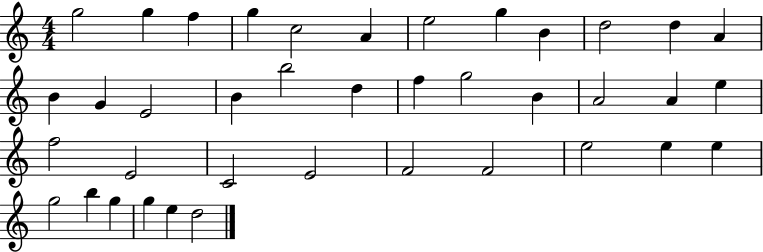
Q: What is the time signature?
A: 4/4